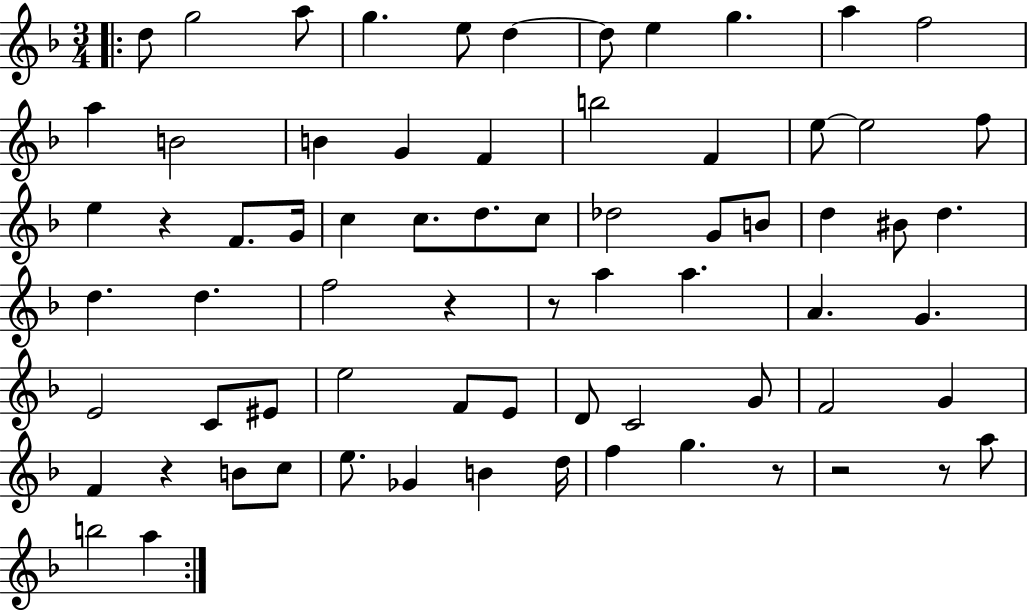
D5/e G5/h A5/e G5/q. E5/e D5/q D5/e E5/q G5/q. A5/q F5/h A5/q B4/h B4/q G4/q F4/q B5/h F4/q E5/e E5/h F5/e E5/q R/q F4/e. G4/s C5/q C5/e. D5/e. C5/e Db5/h G4/e B4/e D5/q B#4/e D5/q. D5/q. D5/q. F5/h R/q R/e A5/q A5/q. A4/q. G4/q. E4/h C4/e E#4/e E5/h F4/e E4/e D4/e C4/h G4/e F4/h G4/q F4/q R/q B4/e C5/e E5/e. Gb4/q B4/q D5/s F5/q G5/q. R/e R/h R/e A5/e B5/h A5/q